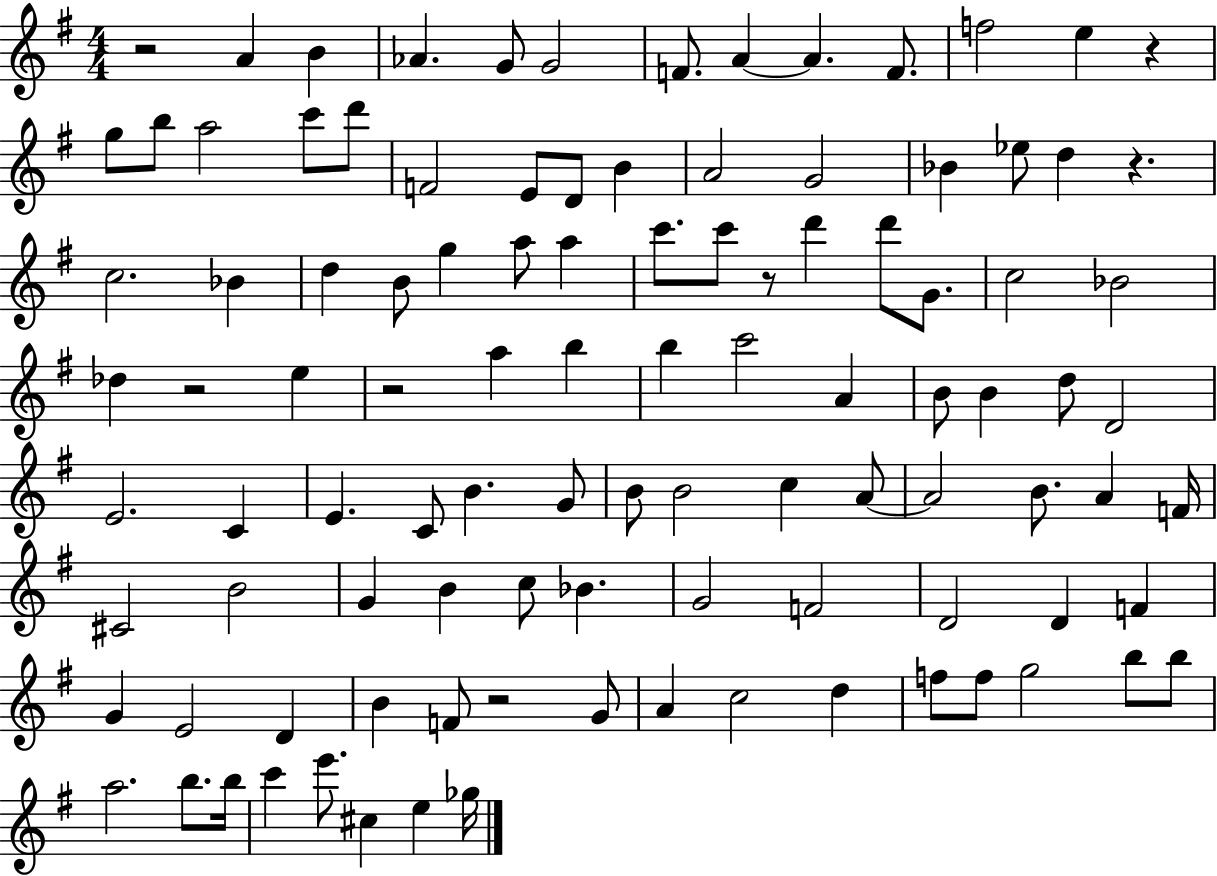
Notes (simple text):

R/h A4/q B4/q Ab4/q. G4/e G4/h F4/e. A4/q A4/q. F4/e. F5/h E5/q R/q G5/e B5/e A5/h C6/e D6/e F4/h E4/e D4/e B4/q A4/h G4/h Bb4/q Eb5/e D5/q R/q. C5/h. Bb4/q D5/q B4/e G5/q A5/e A5/q C6/e. C6/e R/e D6/q D6/e G4/e. C5/h Bb4/h Db5/q R/h E5/q R/h A5/q B5/q B5/q C6/h A4/q B4/e B4/q D5/e D4/h E4/h. C4/q E4/q. C4/e B4/q. G4/e B4/e B4/h C5/q A4/e A4/h B4/e. A4/q F4/s C#4/h B4/h G4/q B4/q C5/e Bb4/q. G4/h F4/h D4/h D4/q F4/q G4/q E4/h D4/q B4/q F4/e R/h G4/e A4/q C5/h D5/q F5/e F5/e G5/h B5/e B5/e A5/h. B5/e. B5/s C6/q E6/e. C#5/q E5/q Gb5/s